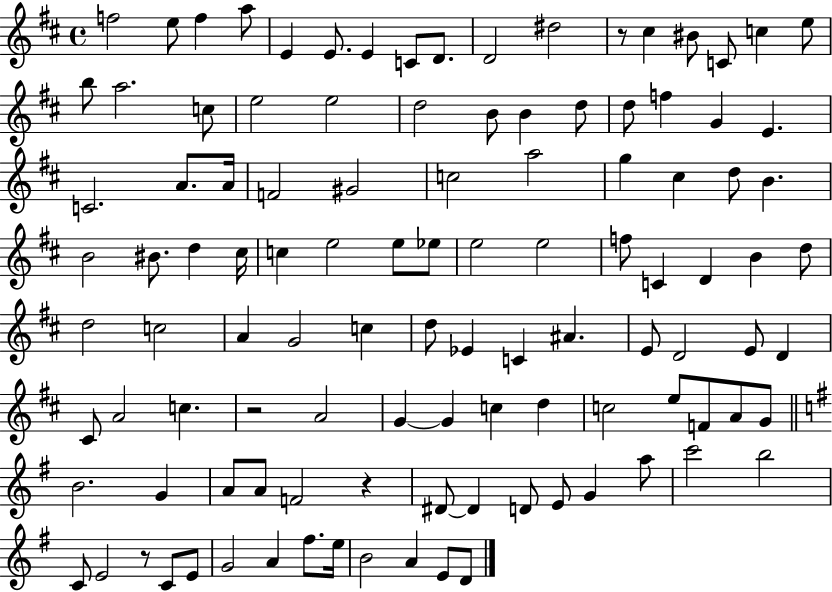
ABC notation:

X:1
T:
M:C
L:1/8
K:D
=f4 e =f2 a | E2 E3/2 E2 =C D3/2 | D4 ^d4 | z c2 ^B =C =c2 e |
b a6 =c | e4 e4 | d4 B B2 d | d =f2 G2 E3 |
=C6 A3/2 A/2 | =F4 ^G4 | =c4 a4 | g2 c2 d B3 |
B4 ^B3/2 d2 c/2 | =c2 e4 e _e | e4 e4 | =f =C2 D2 B2 d |
d4 =c4 | A2 G4 =c2 | d _E2 =C2 ^A3 | E D4 E D2 |
C A4 =c3 | z4 A4 | G2- G2 =c2 d2 | =c4 e =F A G ||
K:G
B6 G2 | A A =F4 z2 | ^D- ^D2 =D E G2 a | c'4 b4 |
C E4 z C E | G4 A2 f3/2 e/2 | B4 A2 E D |]